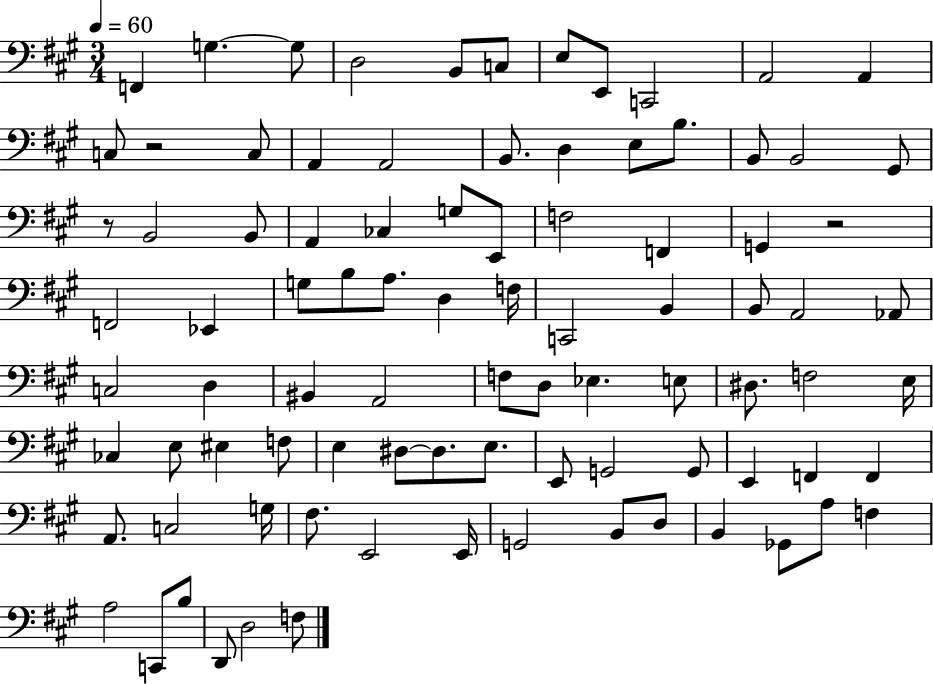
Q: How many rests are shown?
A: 3